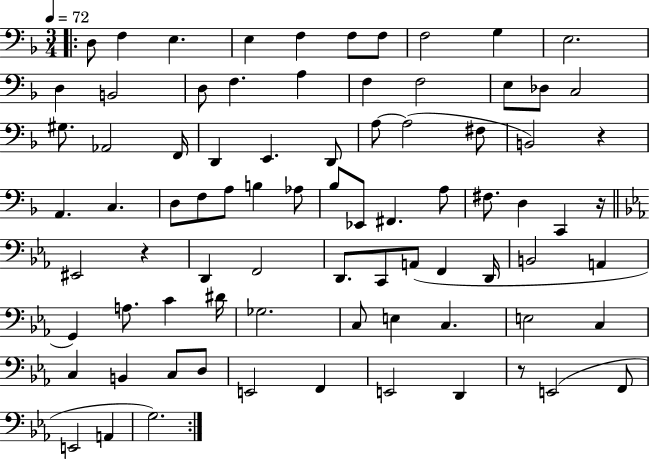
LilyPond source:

{
  \clef bass
  \numericTimeSignature
  \time 3/4
  \key f \major
  \tempo 4 = 72
  \repeat volta 2 { \bar ".|:" d8 f4 e4. | e4 f4 f8 f8 | f2 g4 | e2. | \break d4 b,2 | d8 f4. a4 | f4 f2 | e8 des8 c2 | \break gis8. aes,2 f,16 | d,4 e,4. d,8 | a8~ a2( fis8 | b,2) r4 | \break a,4. c4. | d8 f8 a8 b4 aes8 | bes8 ees,8 fis,4. a8 | fis8. d4 c,4 r16 | \break \bar "||" \break \key ees \major eis,2 r4 | d,4 f,2 | d,8. c,8 a,8( f,4 d,16 | b,2 a,4 | \break g,4) a8. c'4 dis'16 | ges2. | c8 e4 c4. | e2 c4 | \break c4 b,4 c8 d8 | e,2 f,4 | e,2 d,4 | r8 e,2( f,8 | \break e,2 a,4 | g2.) | }
}